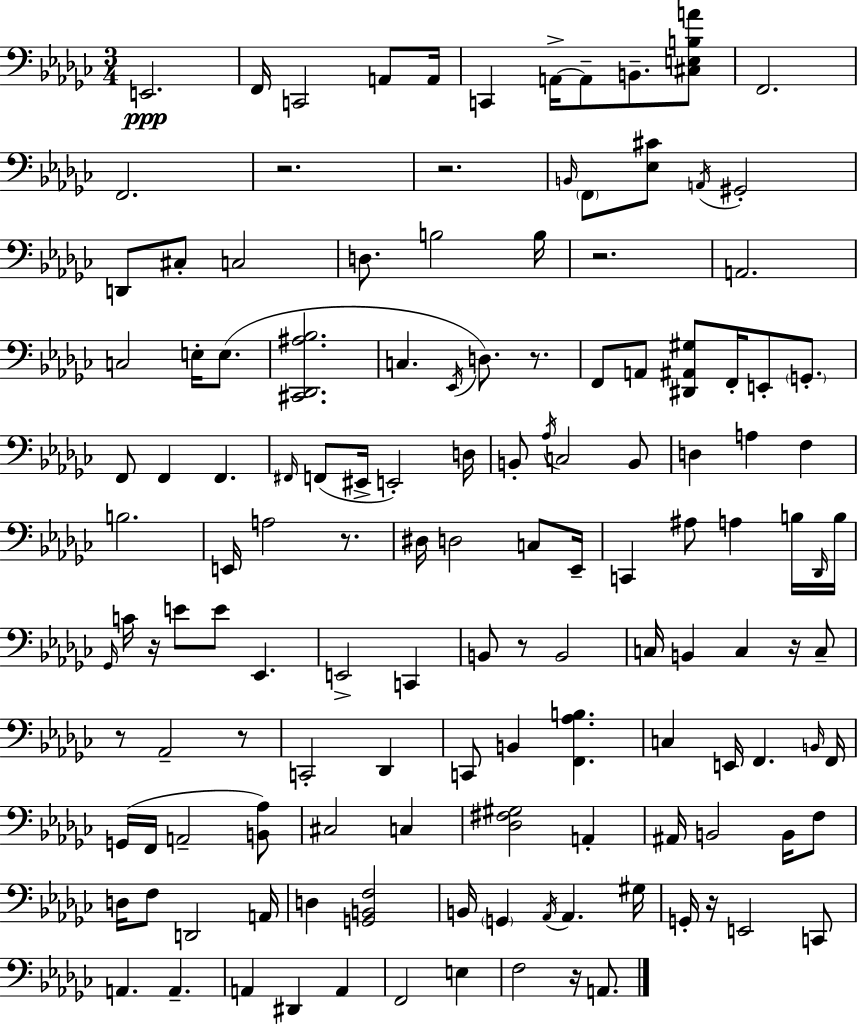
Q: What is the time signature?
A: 3/4